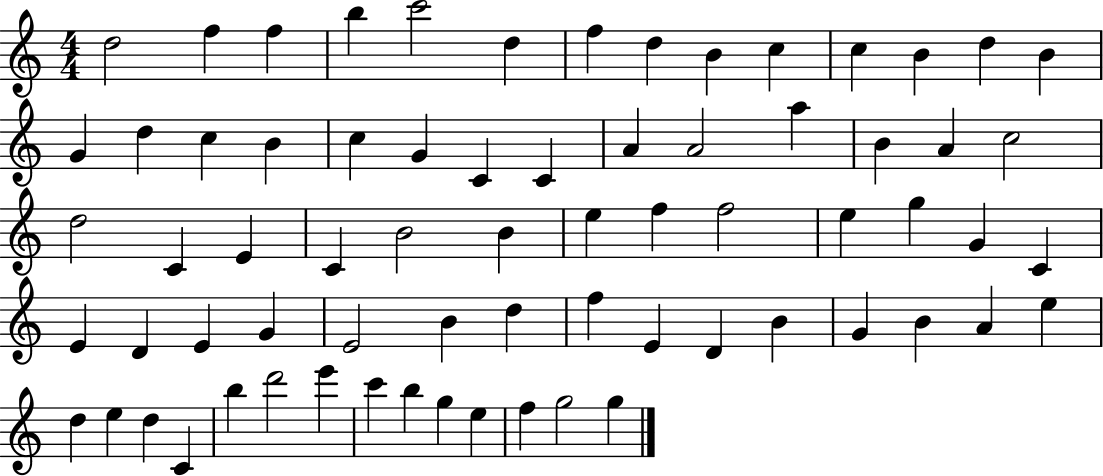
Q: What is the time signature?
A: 4/4